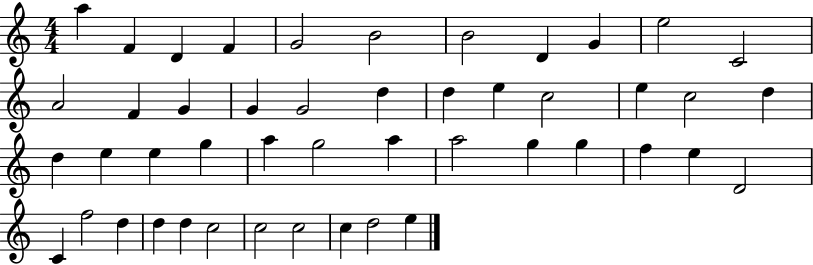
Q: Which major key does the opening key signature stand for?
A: C major